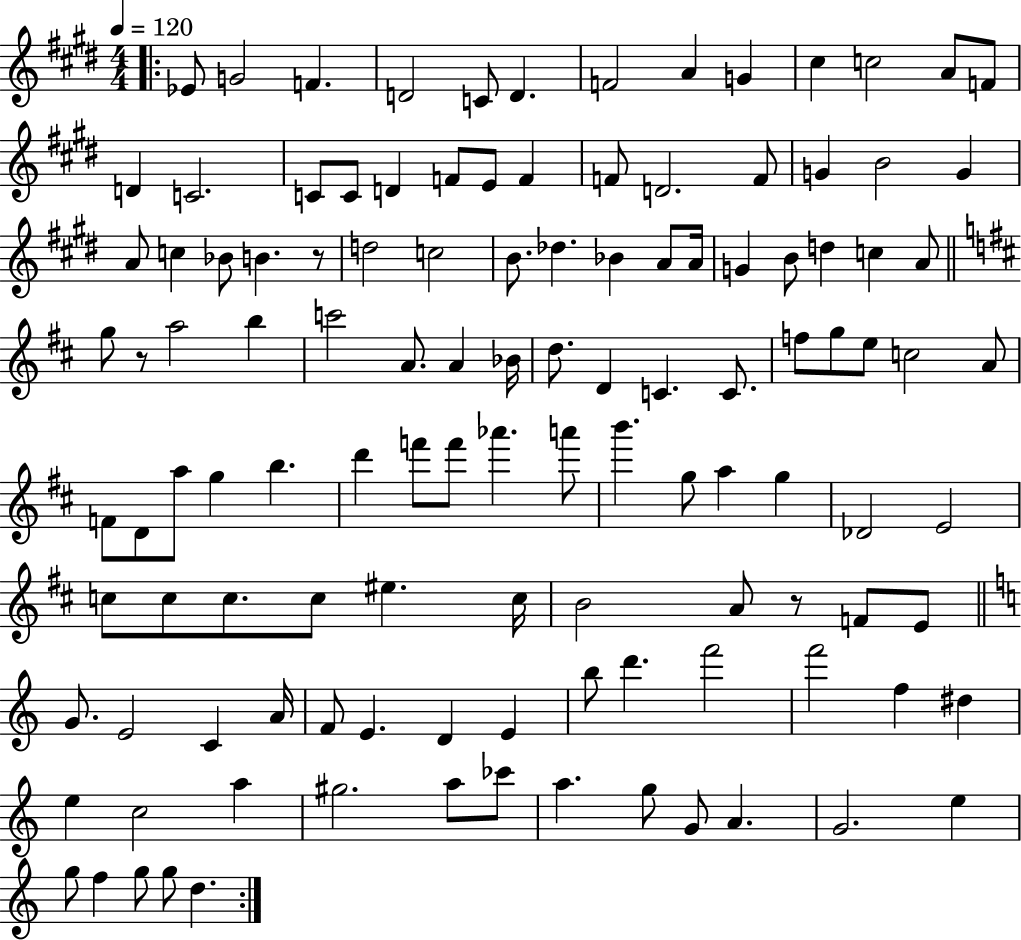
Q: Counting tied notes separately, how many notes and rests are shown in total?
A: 119